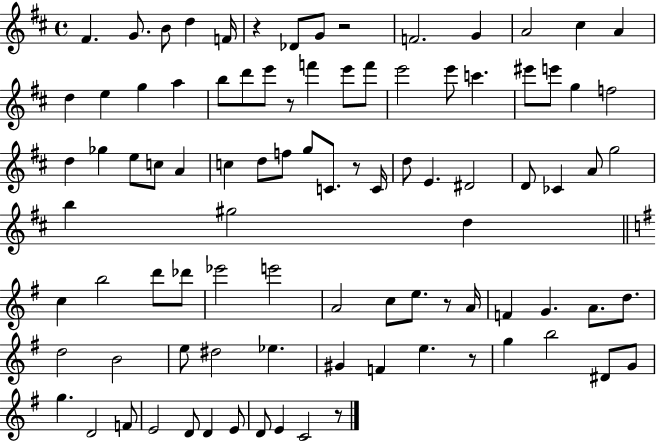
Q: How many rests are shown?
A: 7